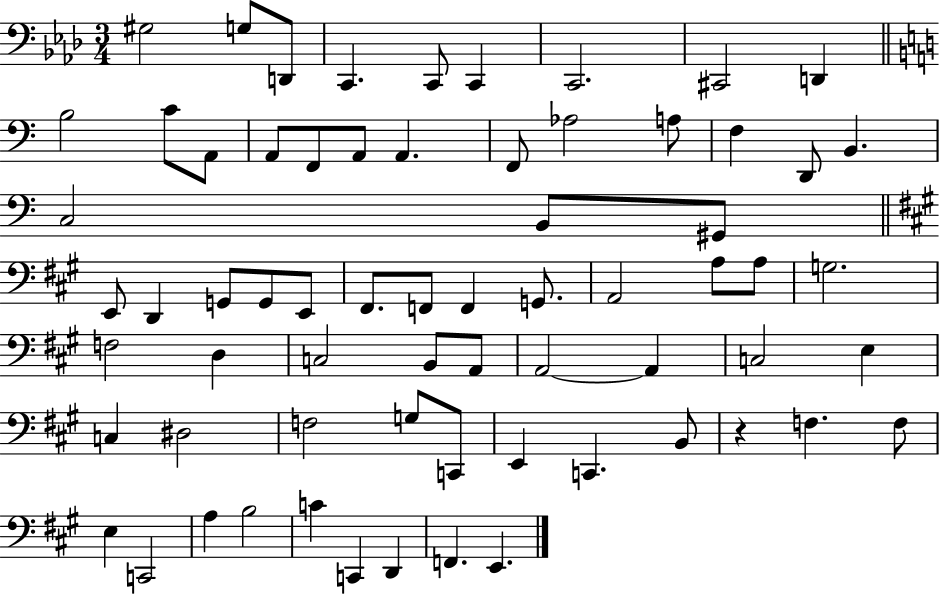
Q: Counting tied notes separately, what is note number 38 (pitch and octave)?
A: G3